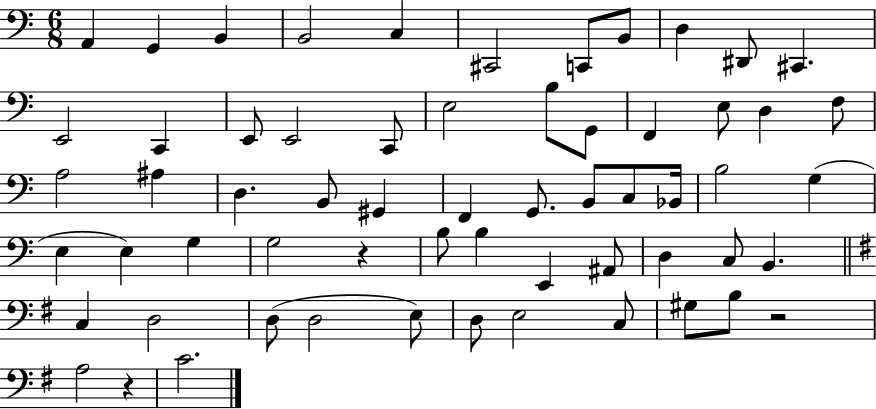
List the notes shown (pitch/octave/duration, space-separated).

A2/q G2/q B2/q B2/h C3/q C#2/h C2/e B2/e D3/q D#2/e C#2/q. E2/h C2/q E2/e E2/h C2/e E3/h B3/e G2/e F2/q E3/e D3/q F3/e A3/h A#3/q D3/q. B2/e G#2/q F2/q G2/e. B2/e C3/e Bb2/s B3/h G3/q E3/q E3/q G3/q G3/h R/q B3/e B3/q E2/q A#2/e D3/q C3/e B2/q. C3/q D3/h D3/e D3/h E3/e D3/e E3/h C3/e G#3/e B3/e R/h A3/h R/q C4/h.